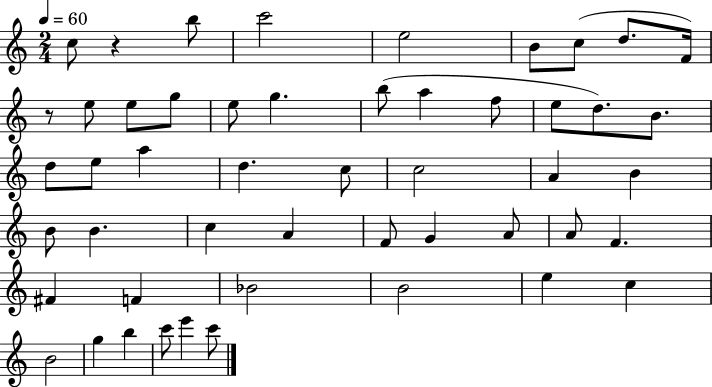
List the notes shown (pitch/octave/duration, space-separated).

C5/e R/q B5/e C6/h E5/h B4/e C5/e D5/e. F4/s R/e E5/e E5/e G5/e E5/e G5/q. B5/e A5/q F5/e E5/e D5/e. B4/e. D5/e E5/e A5/q D5/q. C5/e C5/h A4/q B4/q B4/e B4/q. C5/q A4/q F4/e G4/q A4/e A4/e F4/q. F#4/q F4/q Bb4/h B4/h E5/q C5/q B4/h G5/q B5/q C6/e E6/q C6/e